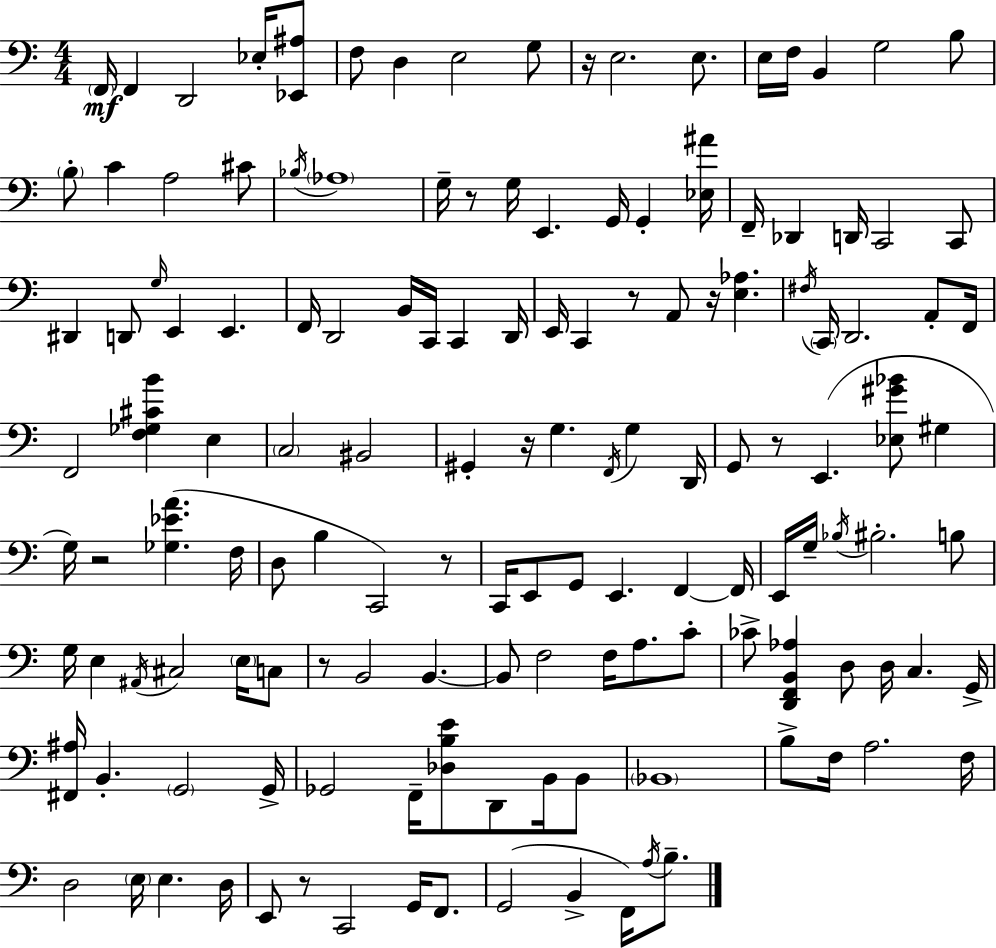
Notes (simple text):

F2/s F2/q D2/h Eb3/s [Eb2,A#3]/e F3/e D3/q E3/h G3/e R/s E3/h. E3/e. E3/s F3/s B2/q G3/h B3/e B3/e C4/q A3/h C#4/e {Bb3/s} Ab3/w G3/s R/e G3/s E2/q. G2/s G2/q [Eb3,A#4]/s F2/s Db2/q D2/s C2/h C2/e D#2/q D2/e {G3/s} E2/q E2/q. F2/s D2/h B2/s C2/s C2/q D2/s E2/s C2/q R/e A2/e R/s [E3,Ab3]/q. {F#3/s} C2/s D2/h. A2/e F2/s F2/h [F3,Gb3,C#4,B4]/q E3/q C3/h B#2/h G#2/q R/s G3/q. {F2/s} G3/q D2/s G2/e R/e E2/q. [Eb3,G#4,Bb4]/e G#3/q G3/s R/h [Gb3,Eb4,A4]/q. F3/s D3/e B3/q C2/h R/e C2/s E2/e G2/e E2/q. F2/q F2/s E2/s G3/s {Bb3/s} B#3/h. B3/e G3/s E3/q {A#2/s} C#3/h E3/s C3/e R/e B2/h B2/q. B2/e F3/h F3/s A3/e. C4/e Cb4/e [D2,F2,B2,Ab3]/q D3/e D3/s C3/q. G2/s [F#2,A#3]/s B2/q. G2/h G2/s Gb2/h F2/s [Db3,B3,E4]/e D2/e B2/s B2/e Bb2/w B3/e F3/s A3/h. F3/s D3/h E3/s E3/q. D3/s E2/e R/e C2/h G2/s F2/e. G2/h B2/q F2/s {A3/s} B3/e.